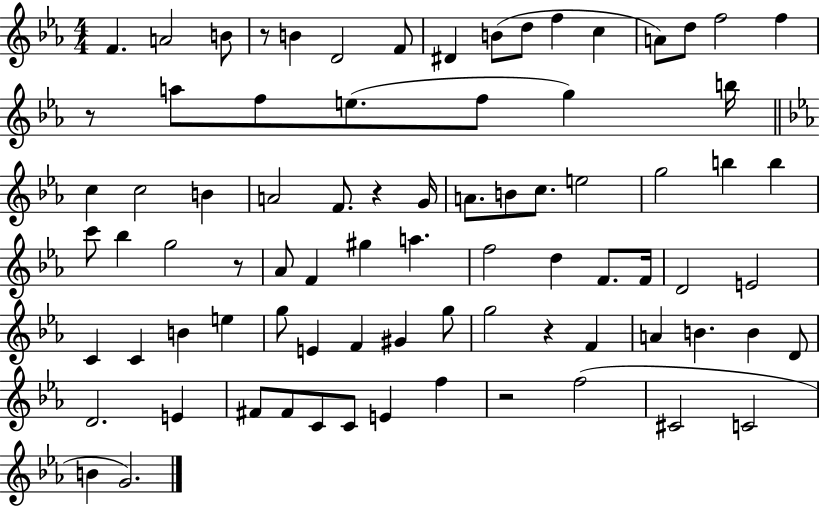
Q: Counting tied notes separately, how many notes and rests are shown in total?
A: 81